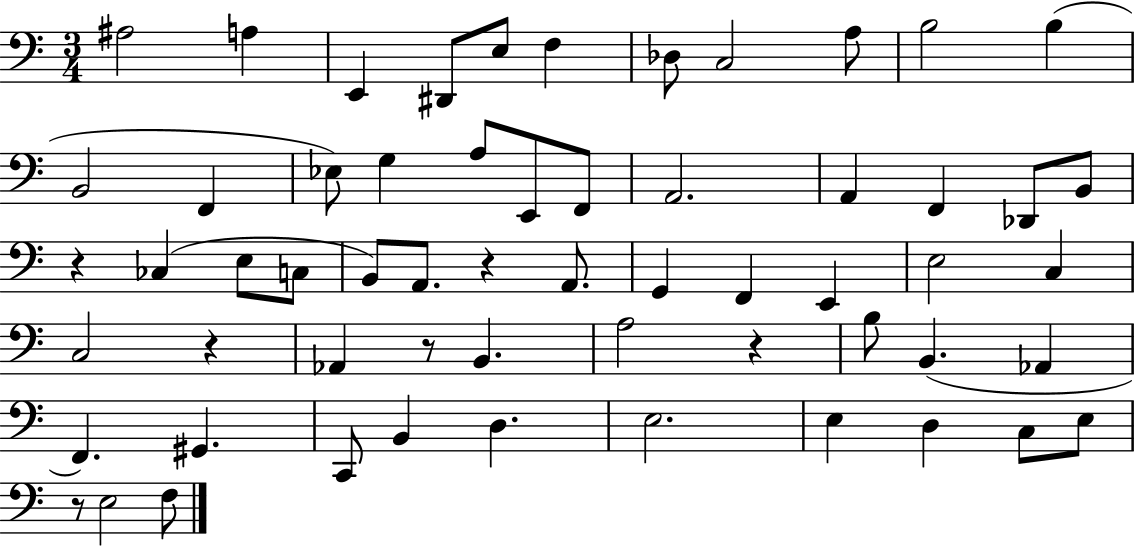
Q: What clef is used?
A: bass